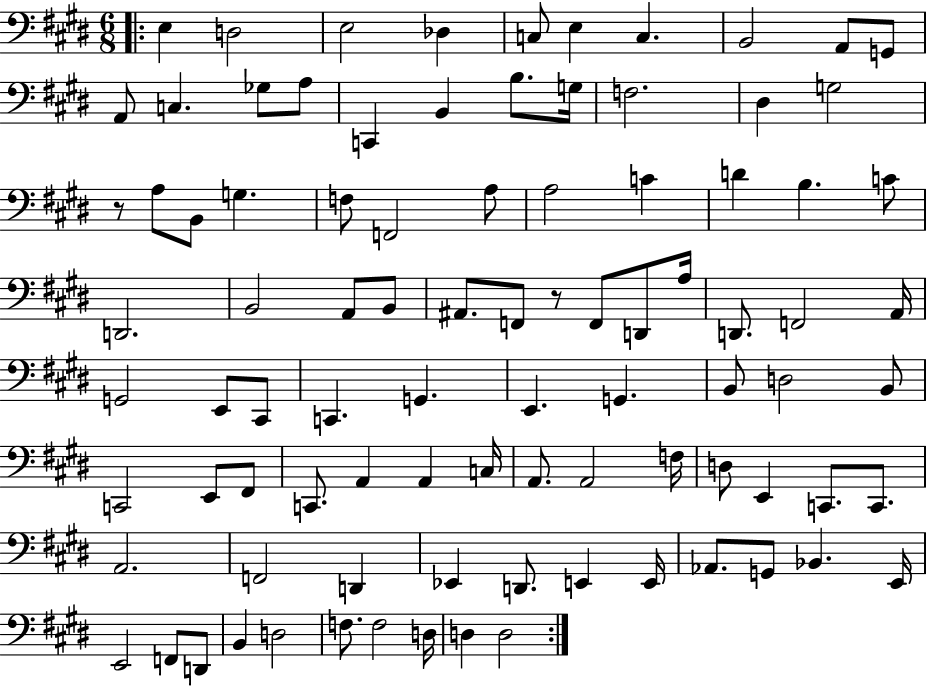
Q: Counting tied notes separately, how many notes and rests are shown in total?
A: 91